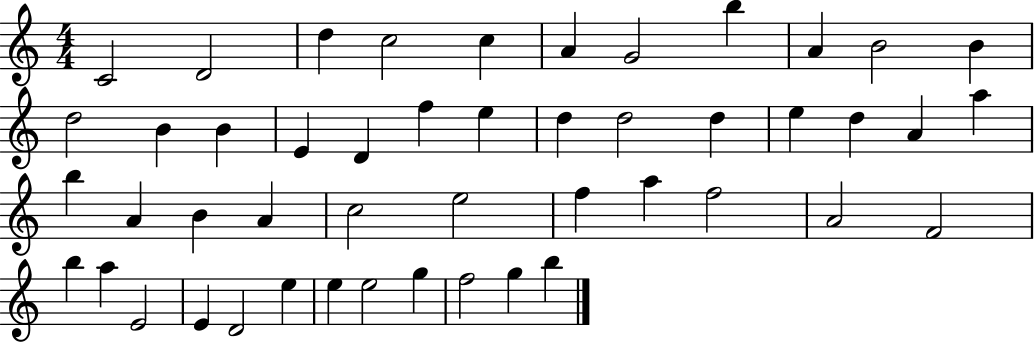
{
  \clef treble
  \numericTimeSignature
  \time 4/4
  \key c \major
  c'2 d'2 | d''4 c''2 c''4 | a'4 g'2 b''4 | a'4 b'2 b'4 | \break d''2 b'4 b'4 | e'4 d'4 f''4 e''4 | d''4 d''2 d''4 | e''4 d''4 a'4 a''4 | \break b''4 a'4 b'4 a'4 | c''2 e''2 | f''4 a''4 f''2 | a'2 f'2 | \break b''4 a''4 e'2 | e'4 d'2 e''4 | e''4 e''2 g''4 | f''2 g''4 b''4 | \break \bar "|."
}